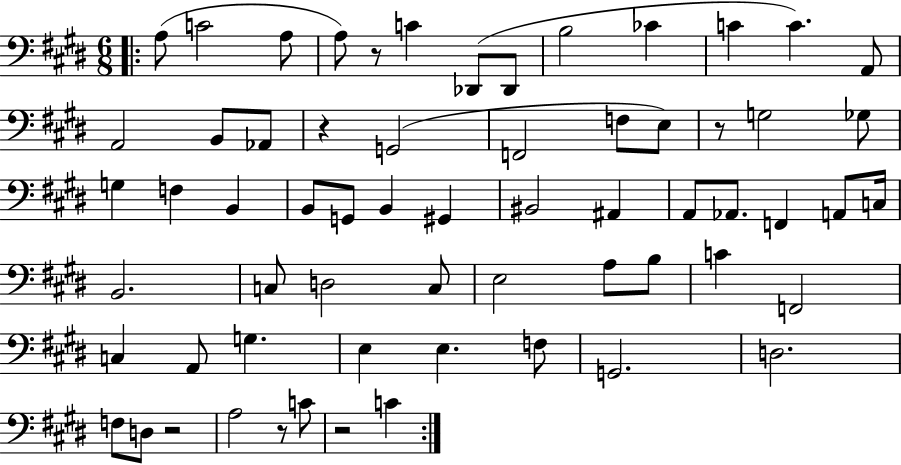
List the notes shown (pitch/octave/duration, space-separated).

A3/e C4/h A3/e A3/e R/e C4/q Db2/e Db2/e B3/h Cb4/q C4/q C4/q. A2/e A2/h B2/e Ab2/e R/q G2/h F2/h F3/e E3/e R/e G3/h Gb3/e G3/q F3/q B2/q B2/e G2/e B2/q G#2/q B#2/h A#2/q A2/e Ab2/e. F2/q A2/e C3/s B2/h. C3/e D3/h C3/e E3/h A3/e B3/e C4/q F2/h C3/q A2/e G3/q. E3/q E3/q. F3/e G2/h. D3/h. F3/e D3/e R/h A3/h R/e C4/e R/h C4/q